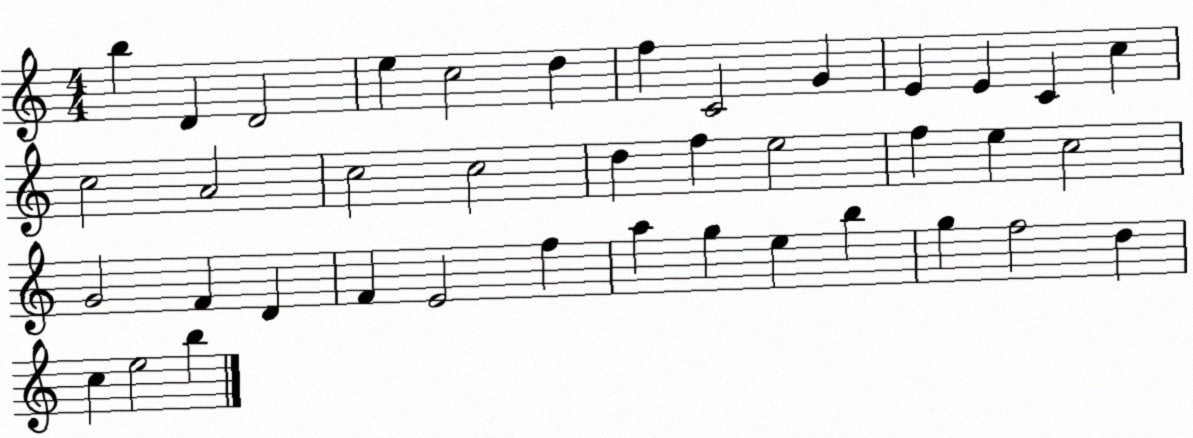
X:1
T:
M:4/4
L:1/8
K:C
b2 D2 D4 | e2 c4 d2 | f2 C4 G2 | E2 E2 C2 c2 |
c4 A4 | c4 c4 | d2 f2 e4 | f2 e2 c4 |
G4 F2 D2 | F2 E4 f2 | a2 g2 e2 b2 | g2 f4 d2 |
c2 e4 b2 |]